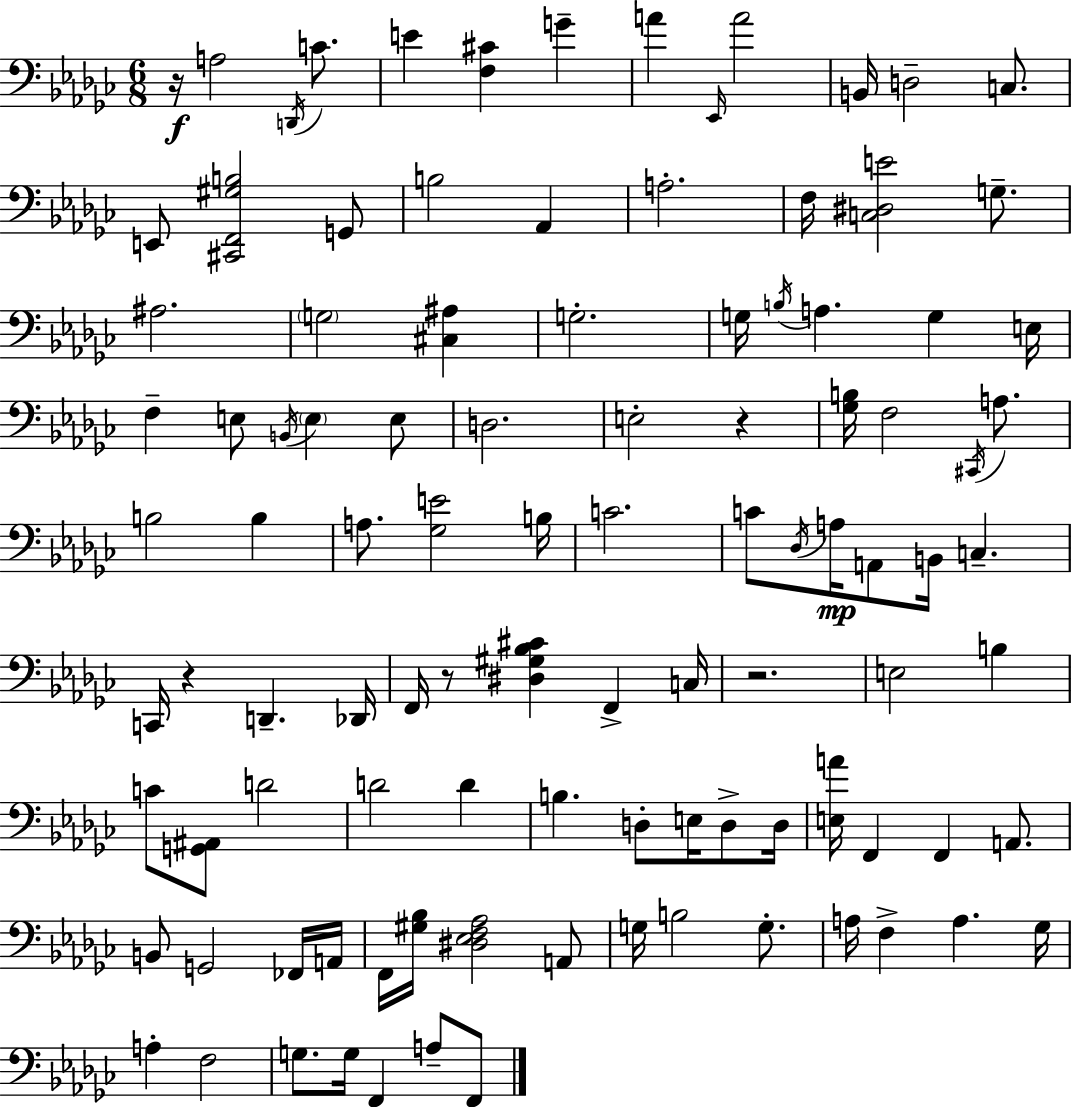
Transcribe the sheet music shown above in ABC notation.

X:1
T:
M:6/8
L:1/8
K:Ebm clef=bass
!f!z/2 =A,4 {/=D,,/2} =C3/2 | =E2 [F,^C]2 !tenuto!=G2 | =A2 {E,,/2} =A4 | =B,,/2 !tenuto!=D,4 =C,3/2 |
=E,, [^C,,F,,^G,=B,]4 =G,, | =B,4 A,,2 | .=A,6 | F,/2 [=C,^D,=E]4 !tenuto!=G,3/2 |
^A,6 | =G,4 [^C,^A,]2 | .=G,6 | =G,/2 {/=B,/2} =A,3 =G,2 =E,/2 |
!tenuto!F,2 =E, {/=B,,/2} =E,2 =E, | =D,6 | .=E,4 z2 | [G,=B,]/2 F,4 {/^C,,/2} =A,3/2 |
=B,4 =B,2 | =A,3/2 [G,=E]4 =B,/2 | =C6 | =C {/D,/2} !mp!=A,/2 =A,, =B,,/2 !tenuto!=C,3 |
=C,,/2 z2 !tenuto!=D,,3 _D,,/2 | F,,/2 z [^D,^G,B,^C]2 !accent!F,,2 =C,/2 | z6 | =E,4 =B,2 |
=C [=G,,^A,,] =D4 | =D4 =D2 | =B,3 .=D, =E,/2 !accent!=D, =D,/2 | [=E,=A]/2 F,,2 F,,2 =A,,3/2 |
=B,, =G,,4 _F,,/2 =A,,/2 | F,,/2 [^G,B,]/2 [^D,E,F,A,]4 =A,, | =G,/2 =B,4 .=G,3/2 | =A,/2 !accent!F,2 =A,3 G,/2 |
.=A,2 F,4 | =G,3/2 =G,/2 F,,2 !tenuto!=A, F,, |]